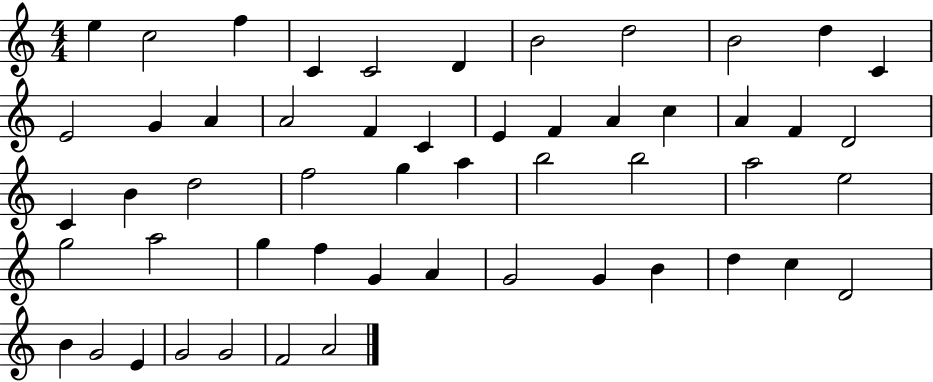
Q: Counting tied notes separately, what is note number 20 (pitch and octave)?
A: A4